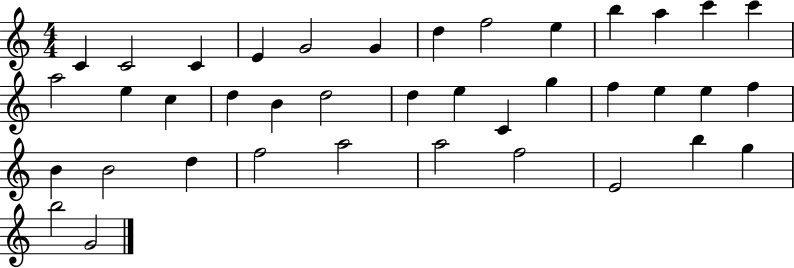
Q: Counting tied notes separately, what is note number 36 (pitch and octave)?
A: B5